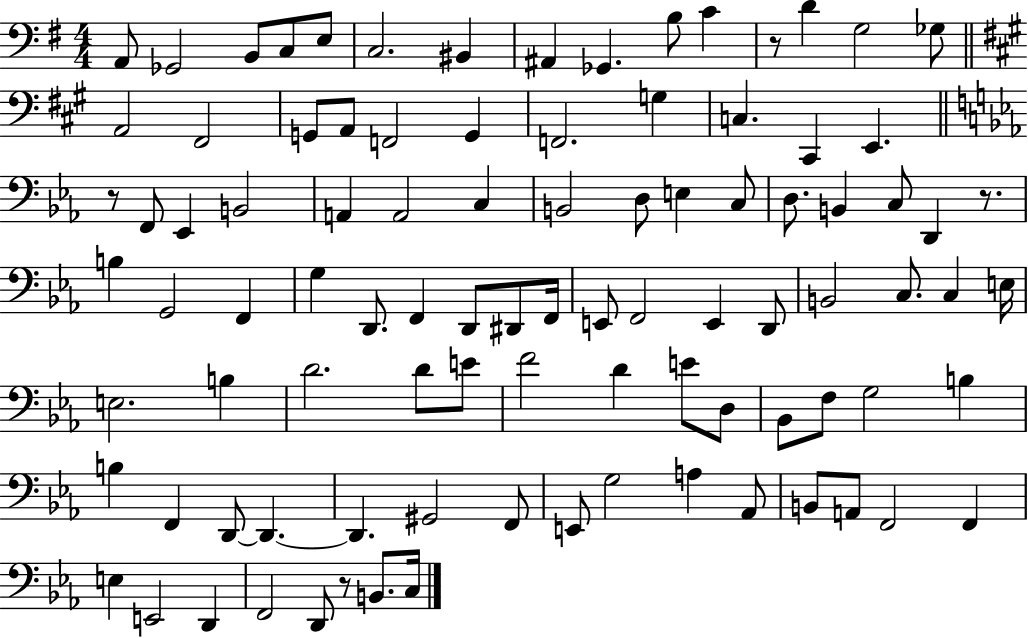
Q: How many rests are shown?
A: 4